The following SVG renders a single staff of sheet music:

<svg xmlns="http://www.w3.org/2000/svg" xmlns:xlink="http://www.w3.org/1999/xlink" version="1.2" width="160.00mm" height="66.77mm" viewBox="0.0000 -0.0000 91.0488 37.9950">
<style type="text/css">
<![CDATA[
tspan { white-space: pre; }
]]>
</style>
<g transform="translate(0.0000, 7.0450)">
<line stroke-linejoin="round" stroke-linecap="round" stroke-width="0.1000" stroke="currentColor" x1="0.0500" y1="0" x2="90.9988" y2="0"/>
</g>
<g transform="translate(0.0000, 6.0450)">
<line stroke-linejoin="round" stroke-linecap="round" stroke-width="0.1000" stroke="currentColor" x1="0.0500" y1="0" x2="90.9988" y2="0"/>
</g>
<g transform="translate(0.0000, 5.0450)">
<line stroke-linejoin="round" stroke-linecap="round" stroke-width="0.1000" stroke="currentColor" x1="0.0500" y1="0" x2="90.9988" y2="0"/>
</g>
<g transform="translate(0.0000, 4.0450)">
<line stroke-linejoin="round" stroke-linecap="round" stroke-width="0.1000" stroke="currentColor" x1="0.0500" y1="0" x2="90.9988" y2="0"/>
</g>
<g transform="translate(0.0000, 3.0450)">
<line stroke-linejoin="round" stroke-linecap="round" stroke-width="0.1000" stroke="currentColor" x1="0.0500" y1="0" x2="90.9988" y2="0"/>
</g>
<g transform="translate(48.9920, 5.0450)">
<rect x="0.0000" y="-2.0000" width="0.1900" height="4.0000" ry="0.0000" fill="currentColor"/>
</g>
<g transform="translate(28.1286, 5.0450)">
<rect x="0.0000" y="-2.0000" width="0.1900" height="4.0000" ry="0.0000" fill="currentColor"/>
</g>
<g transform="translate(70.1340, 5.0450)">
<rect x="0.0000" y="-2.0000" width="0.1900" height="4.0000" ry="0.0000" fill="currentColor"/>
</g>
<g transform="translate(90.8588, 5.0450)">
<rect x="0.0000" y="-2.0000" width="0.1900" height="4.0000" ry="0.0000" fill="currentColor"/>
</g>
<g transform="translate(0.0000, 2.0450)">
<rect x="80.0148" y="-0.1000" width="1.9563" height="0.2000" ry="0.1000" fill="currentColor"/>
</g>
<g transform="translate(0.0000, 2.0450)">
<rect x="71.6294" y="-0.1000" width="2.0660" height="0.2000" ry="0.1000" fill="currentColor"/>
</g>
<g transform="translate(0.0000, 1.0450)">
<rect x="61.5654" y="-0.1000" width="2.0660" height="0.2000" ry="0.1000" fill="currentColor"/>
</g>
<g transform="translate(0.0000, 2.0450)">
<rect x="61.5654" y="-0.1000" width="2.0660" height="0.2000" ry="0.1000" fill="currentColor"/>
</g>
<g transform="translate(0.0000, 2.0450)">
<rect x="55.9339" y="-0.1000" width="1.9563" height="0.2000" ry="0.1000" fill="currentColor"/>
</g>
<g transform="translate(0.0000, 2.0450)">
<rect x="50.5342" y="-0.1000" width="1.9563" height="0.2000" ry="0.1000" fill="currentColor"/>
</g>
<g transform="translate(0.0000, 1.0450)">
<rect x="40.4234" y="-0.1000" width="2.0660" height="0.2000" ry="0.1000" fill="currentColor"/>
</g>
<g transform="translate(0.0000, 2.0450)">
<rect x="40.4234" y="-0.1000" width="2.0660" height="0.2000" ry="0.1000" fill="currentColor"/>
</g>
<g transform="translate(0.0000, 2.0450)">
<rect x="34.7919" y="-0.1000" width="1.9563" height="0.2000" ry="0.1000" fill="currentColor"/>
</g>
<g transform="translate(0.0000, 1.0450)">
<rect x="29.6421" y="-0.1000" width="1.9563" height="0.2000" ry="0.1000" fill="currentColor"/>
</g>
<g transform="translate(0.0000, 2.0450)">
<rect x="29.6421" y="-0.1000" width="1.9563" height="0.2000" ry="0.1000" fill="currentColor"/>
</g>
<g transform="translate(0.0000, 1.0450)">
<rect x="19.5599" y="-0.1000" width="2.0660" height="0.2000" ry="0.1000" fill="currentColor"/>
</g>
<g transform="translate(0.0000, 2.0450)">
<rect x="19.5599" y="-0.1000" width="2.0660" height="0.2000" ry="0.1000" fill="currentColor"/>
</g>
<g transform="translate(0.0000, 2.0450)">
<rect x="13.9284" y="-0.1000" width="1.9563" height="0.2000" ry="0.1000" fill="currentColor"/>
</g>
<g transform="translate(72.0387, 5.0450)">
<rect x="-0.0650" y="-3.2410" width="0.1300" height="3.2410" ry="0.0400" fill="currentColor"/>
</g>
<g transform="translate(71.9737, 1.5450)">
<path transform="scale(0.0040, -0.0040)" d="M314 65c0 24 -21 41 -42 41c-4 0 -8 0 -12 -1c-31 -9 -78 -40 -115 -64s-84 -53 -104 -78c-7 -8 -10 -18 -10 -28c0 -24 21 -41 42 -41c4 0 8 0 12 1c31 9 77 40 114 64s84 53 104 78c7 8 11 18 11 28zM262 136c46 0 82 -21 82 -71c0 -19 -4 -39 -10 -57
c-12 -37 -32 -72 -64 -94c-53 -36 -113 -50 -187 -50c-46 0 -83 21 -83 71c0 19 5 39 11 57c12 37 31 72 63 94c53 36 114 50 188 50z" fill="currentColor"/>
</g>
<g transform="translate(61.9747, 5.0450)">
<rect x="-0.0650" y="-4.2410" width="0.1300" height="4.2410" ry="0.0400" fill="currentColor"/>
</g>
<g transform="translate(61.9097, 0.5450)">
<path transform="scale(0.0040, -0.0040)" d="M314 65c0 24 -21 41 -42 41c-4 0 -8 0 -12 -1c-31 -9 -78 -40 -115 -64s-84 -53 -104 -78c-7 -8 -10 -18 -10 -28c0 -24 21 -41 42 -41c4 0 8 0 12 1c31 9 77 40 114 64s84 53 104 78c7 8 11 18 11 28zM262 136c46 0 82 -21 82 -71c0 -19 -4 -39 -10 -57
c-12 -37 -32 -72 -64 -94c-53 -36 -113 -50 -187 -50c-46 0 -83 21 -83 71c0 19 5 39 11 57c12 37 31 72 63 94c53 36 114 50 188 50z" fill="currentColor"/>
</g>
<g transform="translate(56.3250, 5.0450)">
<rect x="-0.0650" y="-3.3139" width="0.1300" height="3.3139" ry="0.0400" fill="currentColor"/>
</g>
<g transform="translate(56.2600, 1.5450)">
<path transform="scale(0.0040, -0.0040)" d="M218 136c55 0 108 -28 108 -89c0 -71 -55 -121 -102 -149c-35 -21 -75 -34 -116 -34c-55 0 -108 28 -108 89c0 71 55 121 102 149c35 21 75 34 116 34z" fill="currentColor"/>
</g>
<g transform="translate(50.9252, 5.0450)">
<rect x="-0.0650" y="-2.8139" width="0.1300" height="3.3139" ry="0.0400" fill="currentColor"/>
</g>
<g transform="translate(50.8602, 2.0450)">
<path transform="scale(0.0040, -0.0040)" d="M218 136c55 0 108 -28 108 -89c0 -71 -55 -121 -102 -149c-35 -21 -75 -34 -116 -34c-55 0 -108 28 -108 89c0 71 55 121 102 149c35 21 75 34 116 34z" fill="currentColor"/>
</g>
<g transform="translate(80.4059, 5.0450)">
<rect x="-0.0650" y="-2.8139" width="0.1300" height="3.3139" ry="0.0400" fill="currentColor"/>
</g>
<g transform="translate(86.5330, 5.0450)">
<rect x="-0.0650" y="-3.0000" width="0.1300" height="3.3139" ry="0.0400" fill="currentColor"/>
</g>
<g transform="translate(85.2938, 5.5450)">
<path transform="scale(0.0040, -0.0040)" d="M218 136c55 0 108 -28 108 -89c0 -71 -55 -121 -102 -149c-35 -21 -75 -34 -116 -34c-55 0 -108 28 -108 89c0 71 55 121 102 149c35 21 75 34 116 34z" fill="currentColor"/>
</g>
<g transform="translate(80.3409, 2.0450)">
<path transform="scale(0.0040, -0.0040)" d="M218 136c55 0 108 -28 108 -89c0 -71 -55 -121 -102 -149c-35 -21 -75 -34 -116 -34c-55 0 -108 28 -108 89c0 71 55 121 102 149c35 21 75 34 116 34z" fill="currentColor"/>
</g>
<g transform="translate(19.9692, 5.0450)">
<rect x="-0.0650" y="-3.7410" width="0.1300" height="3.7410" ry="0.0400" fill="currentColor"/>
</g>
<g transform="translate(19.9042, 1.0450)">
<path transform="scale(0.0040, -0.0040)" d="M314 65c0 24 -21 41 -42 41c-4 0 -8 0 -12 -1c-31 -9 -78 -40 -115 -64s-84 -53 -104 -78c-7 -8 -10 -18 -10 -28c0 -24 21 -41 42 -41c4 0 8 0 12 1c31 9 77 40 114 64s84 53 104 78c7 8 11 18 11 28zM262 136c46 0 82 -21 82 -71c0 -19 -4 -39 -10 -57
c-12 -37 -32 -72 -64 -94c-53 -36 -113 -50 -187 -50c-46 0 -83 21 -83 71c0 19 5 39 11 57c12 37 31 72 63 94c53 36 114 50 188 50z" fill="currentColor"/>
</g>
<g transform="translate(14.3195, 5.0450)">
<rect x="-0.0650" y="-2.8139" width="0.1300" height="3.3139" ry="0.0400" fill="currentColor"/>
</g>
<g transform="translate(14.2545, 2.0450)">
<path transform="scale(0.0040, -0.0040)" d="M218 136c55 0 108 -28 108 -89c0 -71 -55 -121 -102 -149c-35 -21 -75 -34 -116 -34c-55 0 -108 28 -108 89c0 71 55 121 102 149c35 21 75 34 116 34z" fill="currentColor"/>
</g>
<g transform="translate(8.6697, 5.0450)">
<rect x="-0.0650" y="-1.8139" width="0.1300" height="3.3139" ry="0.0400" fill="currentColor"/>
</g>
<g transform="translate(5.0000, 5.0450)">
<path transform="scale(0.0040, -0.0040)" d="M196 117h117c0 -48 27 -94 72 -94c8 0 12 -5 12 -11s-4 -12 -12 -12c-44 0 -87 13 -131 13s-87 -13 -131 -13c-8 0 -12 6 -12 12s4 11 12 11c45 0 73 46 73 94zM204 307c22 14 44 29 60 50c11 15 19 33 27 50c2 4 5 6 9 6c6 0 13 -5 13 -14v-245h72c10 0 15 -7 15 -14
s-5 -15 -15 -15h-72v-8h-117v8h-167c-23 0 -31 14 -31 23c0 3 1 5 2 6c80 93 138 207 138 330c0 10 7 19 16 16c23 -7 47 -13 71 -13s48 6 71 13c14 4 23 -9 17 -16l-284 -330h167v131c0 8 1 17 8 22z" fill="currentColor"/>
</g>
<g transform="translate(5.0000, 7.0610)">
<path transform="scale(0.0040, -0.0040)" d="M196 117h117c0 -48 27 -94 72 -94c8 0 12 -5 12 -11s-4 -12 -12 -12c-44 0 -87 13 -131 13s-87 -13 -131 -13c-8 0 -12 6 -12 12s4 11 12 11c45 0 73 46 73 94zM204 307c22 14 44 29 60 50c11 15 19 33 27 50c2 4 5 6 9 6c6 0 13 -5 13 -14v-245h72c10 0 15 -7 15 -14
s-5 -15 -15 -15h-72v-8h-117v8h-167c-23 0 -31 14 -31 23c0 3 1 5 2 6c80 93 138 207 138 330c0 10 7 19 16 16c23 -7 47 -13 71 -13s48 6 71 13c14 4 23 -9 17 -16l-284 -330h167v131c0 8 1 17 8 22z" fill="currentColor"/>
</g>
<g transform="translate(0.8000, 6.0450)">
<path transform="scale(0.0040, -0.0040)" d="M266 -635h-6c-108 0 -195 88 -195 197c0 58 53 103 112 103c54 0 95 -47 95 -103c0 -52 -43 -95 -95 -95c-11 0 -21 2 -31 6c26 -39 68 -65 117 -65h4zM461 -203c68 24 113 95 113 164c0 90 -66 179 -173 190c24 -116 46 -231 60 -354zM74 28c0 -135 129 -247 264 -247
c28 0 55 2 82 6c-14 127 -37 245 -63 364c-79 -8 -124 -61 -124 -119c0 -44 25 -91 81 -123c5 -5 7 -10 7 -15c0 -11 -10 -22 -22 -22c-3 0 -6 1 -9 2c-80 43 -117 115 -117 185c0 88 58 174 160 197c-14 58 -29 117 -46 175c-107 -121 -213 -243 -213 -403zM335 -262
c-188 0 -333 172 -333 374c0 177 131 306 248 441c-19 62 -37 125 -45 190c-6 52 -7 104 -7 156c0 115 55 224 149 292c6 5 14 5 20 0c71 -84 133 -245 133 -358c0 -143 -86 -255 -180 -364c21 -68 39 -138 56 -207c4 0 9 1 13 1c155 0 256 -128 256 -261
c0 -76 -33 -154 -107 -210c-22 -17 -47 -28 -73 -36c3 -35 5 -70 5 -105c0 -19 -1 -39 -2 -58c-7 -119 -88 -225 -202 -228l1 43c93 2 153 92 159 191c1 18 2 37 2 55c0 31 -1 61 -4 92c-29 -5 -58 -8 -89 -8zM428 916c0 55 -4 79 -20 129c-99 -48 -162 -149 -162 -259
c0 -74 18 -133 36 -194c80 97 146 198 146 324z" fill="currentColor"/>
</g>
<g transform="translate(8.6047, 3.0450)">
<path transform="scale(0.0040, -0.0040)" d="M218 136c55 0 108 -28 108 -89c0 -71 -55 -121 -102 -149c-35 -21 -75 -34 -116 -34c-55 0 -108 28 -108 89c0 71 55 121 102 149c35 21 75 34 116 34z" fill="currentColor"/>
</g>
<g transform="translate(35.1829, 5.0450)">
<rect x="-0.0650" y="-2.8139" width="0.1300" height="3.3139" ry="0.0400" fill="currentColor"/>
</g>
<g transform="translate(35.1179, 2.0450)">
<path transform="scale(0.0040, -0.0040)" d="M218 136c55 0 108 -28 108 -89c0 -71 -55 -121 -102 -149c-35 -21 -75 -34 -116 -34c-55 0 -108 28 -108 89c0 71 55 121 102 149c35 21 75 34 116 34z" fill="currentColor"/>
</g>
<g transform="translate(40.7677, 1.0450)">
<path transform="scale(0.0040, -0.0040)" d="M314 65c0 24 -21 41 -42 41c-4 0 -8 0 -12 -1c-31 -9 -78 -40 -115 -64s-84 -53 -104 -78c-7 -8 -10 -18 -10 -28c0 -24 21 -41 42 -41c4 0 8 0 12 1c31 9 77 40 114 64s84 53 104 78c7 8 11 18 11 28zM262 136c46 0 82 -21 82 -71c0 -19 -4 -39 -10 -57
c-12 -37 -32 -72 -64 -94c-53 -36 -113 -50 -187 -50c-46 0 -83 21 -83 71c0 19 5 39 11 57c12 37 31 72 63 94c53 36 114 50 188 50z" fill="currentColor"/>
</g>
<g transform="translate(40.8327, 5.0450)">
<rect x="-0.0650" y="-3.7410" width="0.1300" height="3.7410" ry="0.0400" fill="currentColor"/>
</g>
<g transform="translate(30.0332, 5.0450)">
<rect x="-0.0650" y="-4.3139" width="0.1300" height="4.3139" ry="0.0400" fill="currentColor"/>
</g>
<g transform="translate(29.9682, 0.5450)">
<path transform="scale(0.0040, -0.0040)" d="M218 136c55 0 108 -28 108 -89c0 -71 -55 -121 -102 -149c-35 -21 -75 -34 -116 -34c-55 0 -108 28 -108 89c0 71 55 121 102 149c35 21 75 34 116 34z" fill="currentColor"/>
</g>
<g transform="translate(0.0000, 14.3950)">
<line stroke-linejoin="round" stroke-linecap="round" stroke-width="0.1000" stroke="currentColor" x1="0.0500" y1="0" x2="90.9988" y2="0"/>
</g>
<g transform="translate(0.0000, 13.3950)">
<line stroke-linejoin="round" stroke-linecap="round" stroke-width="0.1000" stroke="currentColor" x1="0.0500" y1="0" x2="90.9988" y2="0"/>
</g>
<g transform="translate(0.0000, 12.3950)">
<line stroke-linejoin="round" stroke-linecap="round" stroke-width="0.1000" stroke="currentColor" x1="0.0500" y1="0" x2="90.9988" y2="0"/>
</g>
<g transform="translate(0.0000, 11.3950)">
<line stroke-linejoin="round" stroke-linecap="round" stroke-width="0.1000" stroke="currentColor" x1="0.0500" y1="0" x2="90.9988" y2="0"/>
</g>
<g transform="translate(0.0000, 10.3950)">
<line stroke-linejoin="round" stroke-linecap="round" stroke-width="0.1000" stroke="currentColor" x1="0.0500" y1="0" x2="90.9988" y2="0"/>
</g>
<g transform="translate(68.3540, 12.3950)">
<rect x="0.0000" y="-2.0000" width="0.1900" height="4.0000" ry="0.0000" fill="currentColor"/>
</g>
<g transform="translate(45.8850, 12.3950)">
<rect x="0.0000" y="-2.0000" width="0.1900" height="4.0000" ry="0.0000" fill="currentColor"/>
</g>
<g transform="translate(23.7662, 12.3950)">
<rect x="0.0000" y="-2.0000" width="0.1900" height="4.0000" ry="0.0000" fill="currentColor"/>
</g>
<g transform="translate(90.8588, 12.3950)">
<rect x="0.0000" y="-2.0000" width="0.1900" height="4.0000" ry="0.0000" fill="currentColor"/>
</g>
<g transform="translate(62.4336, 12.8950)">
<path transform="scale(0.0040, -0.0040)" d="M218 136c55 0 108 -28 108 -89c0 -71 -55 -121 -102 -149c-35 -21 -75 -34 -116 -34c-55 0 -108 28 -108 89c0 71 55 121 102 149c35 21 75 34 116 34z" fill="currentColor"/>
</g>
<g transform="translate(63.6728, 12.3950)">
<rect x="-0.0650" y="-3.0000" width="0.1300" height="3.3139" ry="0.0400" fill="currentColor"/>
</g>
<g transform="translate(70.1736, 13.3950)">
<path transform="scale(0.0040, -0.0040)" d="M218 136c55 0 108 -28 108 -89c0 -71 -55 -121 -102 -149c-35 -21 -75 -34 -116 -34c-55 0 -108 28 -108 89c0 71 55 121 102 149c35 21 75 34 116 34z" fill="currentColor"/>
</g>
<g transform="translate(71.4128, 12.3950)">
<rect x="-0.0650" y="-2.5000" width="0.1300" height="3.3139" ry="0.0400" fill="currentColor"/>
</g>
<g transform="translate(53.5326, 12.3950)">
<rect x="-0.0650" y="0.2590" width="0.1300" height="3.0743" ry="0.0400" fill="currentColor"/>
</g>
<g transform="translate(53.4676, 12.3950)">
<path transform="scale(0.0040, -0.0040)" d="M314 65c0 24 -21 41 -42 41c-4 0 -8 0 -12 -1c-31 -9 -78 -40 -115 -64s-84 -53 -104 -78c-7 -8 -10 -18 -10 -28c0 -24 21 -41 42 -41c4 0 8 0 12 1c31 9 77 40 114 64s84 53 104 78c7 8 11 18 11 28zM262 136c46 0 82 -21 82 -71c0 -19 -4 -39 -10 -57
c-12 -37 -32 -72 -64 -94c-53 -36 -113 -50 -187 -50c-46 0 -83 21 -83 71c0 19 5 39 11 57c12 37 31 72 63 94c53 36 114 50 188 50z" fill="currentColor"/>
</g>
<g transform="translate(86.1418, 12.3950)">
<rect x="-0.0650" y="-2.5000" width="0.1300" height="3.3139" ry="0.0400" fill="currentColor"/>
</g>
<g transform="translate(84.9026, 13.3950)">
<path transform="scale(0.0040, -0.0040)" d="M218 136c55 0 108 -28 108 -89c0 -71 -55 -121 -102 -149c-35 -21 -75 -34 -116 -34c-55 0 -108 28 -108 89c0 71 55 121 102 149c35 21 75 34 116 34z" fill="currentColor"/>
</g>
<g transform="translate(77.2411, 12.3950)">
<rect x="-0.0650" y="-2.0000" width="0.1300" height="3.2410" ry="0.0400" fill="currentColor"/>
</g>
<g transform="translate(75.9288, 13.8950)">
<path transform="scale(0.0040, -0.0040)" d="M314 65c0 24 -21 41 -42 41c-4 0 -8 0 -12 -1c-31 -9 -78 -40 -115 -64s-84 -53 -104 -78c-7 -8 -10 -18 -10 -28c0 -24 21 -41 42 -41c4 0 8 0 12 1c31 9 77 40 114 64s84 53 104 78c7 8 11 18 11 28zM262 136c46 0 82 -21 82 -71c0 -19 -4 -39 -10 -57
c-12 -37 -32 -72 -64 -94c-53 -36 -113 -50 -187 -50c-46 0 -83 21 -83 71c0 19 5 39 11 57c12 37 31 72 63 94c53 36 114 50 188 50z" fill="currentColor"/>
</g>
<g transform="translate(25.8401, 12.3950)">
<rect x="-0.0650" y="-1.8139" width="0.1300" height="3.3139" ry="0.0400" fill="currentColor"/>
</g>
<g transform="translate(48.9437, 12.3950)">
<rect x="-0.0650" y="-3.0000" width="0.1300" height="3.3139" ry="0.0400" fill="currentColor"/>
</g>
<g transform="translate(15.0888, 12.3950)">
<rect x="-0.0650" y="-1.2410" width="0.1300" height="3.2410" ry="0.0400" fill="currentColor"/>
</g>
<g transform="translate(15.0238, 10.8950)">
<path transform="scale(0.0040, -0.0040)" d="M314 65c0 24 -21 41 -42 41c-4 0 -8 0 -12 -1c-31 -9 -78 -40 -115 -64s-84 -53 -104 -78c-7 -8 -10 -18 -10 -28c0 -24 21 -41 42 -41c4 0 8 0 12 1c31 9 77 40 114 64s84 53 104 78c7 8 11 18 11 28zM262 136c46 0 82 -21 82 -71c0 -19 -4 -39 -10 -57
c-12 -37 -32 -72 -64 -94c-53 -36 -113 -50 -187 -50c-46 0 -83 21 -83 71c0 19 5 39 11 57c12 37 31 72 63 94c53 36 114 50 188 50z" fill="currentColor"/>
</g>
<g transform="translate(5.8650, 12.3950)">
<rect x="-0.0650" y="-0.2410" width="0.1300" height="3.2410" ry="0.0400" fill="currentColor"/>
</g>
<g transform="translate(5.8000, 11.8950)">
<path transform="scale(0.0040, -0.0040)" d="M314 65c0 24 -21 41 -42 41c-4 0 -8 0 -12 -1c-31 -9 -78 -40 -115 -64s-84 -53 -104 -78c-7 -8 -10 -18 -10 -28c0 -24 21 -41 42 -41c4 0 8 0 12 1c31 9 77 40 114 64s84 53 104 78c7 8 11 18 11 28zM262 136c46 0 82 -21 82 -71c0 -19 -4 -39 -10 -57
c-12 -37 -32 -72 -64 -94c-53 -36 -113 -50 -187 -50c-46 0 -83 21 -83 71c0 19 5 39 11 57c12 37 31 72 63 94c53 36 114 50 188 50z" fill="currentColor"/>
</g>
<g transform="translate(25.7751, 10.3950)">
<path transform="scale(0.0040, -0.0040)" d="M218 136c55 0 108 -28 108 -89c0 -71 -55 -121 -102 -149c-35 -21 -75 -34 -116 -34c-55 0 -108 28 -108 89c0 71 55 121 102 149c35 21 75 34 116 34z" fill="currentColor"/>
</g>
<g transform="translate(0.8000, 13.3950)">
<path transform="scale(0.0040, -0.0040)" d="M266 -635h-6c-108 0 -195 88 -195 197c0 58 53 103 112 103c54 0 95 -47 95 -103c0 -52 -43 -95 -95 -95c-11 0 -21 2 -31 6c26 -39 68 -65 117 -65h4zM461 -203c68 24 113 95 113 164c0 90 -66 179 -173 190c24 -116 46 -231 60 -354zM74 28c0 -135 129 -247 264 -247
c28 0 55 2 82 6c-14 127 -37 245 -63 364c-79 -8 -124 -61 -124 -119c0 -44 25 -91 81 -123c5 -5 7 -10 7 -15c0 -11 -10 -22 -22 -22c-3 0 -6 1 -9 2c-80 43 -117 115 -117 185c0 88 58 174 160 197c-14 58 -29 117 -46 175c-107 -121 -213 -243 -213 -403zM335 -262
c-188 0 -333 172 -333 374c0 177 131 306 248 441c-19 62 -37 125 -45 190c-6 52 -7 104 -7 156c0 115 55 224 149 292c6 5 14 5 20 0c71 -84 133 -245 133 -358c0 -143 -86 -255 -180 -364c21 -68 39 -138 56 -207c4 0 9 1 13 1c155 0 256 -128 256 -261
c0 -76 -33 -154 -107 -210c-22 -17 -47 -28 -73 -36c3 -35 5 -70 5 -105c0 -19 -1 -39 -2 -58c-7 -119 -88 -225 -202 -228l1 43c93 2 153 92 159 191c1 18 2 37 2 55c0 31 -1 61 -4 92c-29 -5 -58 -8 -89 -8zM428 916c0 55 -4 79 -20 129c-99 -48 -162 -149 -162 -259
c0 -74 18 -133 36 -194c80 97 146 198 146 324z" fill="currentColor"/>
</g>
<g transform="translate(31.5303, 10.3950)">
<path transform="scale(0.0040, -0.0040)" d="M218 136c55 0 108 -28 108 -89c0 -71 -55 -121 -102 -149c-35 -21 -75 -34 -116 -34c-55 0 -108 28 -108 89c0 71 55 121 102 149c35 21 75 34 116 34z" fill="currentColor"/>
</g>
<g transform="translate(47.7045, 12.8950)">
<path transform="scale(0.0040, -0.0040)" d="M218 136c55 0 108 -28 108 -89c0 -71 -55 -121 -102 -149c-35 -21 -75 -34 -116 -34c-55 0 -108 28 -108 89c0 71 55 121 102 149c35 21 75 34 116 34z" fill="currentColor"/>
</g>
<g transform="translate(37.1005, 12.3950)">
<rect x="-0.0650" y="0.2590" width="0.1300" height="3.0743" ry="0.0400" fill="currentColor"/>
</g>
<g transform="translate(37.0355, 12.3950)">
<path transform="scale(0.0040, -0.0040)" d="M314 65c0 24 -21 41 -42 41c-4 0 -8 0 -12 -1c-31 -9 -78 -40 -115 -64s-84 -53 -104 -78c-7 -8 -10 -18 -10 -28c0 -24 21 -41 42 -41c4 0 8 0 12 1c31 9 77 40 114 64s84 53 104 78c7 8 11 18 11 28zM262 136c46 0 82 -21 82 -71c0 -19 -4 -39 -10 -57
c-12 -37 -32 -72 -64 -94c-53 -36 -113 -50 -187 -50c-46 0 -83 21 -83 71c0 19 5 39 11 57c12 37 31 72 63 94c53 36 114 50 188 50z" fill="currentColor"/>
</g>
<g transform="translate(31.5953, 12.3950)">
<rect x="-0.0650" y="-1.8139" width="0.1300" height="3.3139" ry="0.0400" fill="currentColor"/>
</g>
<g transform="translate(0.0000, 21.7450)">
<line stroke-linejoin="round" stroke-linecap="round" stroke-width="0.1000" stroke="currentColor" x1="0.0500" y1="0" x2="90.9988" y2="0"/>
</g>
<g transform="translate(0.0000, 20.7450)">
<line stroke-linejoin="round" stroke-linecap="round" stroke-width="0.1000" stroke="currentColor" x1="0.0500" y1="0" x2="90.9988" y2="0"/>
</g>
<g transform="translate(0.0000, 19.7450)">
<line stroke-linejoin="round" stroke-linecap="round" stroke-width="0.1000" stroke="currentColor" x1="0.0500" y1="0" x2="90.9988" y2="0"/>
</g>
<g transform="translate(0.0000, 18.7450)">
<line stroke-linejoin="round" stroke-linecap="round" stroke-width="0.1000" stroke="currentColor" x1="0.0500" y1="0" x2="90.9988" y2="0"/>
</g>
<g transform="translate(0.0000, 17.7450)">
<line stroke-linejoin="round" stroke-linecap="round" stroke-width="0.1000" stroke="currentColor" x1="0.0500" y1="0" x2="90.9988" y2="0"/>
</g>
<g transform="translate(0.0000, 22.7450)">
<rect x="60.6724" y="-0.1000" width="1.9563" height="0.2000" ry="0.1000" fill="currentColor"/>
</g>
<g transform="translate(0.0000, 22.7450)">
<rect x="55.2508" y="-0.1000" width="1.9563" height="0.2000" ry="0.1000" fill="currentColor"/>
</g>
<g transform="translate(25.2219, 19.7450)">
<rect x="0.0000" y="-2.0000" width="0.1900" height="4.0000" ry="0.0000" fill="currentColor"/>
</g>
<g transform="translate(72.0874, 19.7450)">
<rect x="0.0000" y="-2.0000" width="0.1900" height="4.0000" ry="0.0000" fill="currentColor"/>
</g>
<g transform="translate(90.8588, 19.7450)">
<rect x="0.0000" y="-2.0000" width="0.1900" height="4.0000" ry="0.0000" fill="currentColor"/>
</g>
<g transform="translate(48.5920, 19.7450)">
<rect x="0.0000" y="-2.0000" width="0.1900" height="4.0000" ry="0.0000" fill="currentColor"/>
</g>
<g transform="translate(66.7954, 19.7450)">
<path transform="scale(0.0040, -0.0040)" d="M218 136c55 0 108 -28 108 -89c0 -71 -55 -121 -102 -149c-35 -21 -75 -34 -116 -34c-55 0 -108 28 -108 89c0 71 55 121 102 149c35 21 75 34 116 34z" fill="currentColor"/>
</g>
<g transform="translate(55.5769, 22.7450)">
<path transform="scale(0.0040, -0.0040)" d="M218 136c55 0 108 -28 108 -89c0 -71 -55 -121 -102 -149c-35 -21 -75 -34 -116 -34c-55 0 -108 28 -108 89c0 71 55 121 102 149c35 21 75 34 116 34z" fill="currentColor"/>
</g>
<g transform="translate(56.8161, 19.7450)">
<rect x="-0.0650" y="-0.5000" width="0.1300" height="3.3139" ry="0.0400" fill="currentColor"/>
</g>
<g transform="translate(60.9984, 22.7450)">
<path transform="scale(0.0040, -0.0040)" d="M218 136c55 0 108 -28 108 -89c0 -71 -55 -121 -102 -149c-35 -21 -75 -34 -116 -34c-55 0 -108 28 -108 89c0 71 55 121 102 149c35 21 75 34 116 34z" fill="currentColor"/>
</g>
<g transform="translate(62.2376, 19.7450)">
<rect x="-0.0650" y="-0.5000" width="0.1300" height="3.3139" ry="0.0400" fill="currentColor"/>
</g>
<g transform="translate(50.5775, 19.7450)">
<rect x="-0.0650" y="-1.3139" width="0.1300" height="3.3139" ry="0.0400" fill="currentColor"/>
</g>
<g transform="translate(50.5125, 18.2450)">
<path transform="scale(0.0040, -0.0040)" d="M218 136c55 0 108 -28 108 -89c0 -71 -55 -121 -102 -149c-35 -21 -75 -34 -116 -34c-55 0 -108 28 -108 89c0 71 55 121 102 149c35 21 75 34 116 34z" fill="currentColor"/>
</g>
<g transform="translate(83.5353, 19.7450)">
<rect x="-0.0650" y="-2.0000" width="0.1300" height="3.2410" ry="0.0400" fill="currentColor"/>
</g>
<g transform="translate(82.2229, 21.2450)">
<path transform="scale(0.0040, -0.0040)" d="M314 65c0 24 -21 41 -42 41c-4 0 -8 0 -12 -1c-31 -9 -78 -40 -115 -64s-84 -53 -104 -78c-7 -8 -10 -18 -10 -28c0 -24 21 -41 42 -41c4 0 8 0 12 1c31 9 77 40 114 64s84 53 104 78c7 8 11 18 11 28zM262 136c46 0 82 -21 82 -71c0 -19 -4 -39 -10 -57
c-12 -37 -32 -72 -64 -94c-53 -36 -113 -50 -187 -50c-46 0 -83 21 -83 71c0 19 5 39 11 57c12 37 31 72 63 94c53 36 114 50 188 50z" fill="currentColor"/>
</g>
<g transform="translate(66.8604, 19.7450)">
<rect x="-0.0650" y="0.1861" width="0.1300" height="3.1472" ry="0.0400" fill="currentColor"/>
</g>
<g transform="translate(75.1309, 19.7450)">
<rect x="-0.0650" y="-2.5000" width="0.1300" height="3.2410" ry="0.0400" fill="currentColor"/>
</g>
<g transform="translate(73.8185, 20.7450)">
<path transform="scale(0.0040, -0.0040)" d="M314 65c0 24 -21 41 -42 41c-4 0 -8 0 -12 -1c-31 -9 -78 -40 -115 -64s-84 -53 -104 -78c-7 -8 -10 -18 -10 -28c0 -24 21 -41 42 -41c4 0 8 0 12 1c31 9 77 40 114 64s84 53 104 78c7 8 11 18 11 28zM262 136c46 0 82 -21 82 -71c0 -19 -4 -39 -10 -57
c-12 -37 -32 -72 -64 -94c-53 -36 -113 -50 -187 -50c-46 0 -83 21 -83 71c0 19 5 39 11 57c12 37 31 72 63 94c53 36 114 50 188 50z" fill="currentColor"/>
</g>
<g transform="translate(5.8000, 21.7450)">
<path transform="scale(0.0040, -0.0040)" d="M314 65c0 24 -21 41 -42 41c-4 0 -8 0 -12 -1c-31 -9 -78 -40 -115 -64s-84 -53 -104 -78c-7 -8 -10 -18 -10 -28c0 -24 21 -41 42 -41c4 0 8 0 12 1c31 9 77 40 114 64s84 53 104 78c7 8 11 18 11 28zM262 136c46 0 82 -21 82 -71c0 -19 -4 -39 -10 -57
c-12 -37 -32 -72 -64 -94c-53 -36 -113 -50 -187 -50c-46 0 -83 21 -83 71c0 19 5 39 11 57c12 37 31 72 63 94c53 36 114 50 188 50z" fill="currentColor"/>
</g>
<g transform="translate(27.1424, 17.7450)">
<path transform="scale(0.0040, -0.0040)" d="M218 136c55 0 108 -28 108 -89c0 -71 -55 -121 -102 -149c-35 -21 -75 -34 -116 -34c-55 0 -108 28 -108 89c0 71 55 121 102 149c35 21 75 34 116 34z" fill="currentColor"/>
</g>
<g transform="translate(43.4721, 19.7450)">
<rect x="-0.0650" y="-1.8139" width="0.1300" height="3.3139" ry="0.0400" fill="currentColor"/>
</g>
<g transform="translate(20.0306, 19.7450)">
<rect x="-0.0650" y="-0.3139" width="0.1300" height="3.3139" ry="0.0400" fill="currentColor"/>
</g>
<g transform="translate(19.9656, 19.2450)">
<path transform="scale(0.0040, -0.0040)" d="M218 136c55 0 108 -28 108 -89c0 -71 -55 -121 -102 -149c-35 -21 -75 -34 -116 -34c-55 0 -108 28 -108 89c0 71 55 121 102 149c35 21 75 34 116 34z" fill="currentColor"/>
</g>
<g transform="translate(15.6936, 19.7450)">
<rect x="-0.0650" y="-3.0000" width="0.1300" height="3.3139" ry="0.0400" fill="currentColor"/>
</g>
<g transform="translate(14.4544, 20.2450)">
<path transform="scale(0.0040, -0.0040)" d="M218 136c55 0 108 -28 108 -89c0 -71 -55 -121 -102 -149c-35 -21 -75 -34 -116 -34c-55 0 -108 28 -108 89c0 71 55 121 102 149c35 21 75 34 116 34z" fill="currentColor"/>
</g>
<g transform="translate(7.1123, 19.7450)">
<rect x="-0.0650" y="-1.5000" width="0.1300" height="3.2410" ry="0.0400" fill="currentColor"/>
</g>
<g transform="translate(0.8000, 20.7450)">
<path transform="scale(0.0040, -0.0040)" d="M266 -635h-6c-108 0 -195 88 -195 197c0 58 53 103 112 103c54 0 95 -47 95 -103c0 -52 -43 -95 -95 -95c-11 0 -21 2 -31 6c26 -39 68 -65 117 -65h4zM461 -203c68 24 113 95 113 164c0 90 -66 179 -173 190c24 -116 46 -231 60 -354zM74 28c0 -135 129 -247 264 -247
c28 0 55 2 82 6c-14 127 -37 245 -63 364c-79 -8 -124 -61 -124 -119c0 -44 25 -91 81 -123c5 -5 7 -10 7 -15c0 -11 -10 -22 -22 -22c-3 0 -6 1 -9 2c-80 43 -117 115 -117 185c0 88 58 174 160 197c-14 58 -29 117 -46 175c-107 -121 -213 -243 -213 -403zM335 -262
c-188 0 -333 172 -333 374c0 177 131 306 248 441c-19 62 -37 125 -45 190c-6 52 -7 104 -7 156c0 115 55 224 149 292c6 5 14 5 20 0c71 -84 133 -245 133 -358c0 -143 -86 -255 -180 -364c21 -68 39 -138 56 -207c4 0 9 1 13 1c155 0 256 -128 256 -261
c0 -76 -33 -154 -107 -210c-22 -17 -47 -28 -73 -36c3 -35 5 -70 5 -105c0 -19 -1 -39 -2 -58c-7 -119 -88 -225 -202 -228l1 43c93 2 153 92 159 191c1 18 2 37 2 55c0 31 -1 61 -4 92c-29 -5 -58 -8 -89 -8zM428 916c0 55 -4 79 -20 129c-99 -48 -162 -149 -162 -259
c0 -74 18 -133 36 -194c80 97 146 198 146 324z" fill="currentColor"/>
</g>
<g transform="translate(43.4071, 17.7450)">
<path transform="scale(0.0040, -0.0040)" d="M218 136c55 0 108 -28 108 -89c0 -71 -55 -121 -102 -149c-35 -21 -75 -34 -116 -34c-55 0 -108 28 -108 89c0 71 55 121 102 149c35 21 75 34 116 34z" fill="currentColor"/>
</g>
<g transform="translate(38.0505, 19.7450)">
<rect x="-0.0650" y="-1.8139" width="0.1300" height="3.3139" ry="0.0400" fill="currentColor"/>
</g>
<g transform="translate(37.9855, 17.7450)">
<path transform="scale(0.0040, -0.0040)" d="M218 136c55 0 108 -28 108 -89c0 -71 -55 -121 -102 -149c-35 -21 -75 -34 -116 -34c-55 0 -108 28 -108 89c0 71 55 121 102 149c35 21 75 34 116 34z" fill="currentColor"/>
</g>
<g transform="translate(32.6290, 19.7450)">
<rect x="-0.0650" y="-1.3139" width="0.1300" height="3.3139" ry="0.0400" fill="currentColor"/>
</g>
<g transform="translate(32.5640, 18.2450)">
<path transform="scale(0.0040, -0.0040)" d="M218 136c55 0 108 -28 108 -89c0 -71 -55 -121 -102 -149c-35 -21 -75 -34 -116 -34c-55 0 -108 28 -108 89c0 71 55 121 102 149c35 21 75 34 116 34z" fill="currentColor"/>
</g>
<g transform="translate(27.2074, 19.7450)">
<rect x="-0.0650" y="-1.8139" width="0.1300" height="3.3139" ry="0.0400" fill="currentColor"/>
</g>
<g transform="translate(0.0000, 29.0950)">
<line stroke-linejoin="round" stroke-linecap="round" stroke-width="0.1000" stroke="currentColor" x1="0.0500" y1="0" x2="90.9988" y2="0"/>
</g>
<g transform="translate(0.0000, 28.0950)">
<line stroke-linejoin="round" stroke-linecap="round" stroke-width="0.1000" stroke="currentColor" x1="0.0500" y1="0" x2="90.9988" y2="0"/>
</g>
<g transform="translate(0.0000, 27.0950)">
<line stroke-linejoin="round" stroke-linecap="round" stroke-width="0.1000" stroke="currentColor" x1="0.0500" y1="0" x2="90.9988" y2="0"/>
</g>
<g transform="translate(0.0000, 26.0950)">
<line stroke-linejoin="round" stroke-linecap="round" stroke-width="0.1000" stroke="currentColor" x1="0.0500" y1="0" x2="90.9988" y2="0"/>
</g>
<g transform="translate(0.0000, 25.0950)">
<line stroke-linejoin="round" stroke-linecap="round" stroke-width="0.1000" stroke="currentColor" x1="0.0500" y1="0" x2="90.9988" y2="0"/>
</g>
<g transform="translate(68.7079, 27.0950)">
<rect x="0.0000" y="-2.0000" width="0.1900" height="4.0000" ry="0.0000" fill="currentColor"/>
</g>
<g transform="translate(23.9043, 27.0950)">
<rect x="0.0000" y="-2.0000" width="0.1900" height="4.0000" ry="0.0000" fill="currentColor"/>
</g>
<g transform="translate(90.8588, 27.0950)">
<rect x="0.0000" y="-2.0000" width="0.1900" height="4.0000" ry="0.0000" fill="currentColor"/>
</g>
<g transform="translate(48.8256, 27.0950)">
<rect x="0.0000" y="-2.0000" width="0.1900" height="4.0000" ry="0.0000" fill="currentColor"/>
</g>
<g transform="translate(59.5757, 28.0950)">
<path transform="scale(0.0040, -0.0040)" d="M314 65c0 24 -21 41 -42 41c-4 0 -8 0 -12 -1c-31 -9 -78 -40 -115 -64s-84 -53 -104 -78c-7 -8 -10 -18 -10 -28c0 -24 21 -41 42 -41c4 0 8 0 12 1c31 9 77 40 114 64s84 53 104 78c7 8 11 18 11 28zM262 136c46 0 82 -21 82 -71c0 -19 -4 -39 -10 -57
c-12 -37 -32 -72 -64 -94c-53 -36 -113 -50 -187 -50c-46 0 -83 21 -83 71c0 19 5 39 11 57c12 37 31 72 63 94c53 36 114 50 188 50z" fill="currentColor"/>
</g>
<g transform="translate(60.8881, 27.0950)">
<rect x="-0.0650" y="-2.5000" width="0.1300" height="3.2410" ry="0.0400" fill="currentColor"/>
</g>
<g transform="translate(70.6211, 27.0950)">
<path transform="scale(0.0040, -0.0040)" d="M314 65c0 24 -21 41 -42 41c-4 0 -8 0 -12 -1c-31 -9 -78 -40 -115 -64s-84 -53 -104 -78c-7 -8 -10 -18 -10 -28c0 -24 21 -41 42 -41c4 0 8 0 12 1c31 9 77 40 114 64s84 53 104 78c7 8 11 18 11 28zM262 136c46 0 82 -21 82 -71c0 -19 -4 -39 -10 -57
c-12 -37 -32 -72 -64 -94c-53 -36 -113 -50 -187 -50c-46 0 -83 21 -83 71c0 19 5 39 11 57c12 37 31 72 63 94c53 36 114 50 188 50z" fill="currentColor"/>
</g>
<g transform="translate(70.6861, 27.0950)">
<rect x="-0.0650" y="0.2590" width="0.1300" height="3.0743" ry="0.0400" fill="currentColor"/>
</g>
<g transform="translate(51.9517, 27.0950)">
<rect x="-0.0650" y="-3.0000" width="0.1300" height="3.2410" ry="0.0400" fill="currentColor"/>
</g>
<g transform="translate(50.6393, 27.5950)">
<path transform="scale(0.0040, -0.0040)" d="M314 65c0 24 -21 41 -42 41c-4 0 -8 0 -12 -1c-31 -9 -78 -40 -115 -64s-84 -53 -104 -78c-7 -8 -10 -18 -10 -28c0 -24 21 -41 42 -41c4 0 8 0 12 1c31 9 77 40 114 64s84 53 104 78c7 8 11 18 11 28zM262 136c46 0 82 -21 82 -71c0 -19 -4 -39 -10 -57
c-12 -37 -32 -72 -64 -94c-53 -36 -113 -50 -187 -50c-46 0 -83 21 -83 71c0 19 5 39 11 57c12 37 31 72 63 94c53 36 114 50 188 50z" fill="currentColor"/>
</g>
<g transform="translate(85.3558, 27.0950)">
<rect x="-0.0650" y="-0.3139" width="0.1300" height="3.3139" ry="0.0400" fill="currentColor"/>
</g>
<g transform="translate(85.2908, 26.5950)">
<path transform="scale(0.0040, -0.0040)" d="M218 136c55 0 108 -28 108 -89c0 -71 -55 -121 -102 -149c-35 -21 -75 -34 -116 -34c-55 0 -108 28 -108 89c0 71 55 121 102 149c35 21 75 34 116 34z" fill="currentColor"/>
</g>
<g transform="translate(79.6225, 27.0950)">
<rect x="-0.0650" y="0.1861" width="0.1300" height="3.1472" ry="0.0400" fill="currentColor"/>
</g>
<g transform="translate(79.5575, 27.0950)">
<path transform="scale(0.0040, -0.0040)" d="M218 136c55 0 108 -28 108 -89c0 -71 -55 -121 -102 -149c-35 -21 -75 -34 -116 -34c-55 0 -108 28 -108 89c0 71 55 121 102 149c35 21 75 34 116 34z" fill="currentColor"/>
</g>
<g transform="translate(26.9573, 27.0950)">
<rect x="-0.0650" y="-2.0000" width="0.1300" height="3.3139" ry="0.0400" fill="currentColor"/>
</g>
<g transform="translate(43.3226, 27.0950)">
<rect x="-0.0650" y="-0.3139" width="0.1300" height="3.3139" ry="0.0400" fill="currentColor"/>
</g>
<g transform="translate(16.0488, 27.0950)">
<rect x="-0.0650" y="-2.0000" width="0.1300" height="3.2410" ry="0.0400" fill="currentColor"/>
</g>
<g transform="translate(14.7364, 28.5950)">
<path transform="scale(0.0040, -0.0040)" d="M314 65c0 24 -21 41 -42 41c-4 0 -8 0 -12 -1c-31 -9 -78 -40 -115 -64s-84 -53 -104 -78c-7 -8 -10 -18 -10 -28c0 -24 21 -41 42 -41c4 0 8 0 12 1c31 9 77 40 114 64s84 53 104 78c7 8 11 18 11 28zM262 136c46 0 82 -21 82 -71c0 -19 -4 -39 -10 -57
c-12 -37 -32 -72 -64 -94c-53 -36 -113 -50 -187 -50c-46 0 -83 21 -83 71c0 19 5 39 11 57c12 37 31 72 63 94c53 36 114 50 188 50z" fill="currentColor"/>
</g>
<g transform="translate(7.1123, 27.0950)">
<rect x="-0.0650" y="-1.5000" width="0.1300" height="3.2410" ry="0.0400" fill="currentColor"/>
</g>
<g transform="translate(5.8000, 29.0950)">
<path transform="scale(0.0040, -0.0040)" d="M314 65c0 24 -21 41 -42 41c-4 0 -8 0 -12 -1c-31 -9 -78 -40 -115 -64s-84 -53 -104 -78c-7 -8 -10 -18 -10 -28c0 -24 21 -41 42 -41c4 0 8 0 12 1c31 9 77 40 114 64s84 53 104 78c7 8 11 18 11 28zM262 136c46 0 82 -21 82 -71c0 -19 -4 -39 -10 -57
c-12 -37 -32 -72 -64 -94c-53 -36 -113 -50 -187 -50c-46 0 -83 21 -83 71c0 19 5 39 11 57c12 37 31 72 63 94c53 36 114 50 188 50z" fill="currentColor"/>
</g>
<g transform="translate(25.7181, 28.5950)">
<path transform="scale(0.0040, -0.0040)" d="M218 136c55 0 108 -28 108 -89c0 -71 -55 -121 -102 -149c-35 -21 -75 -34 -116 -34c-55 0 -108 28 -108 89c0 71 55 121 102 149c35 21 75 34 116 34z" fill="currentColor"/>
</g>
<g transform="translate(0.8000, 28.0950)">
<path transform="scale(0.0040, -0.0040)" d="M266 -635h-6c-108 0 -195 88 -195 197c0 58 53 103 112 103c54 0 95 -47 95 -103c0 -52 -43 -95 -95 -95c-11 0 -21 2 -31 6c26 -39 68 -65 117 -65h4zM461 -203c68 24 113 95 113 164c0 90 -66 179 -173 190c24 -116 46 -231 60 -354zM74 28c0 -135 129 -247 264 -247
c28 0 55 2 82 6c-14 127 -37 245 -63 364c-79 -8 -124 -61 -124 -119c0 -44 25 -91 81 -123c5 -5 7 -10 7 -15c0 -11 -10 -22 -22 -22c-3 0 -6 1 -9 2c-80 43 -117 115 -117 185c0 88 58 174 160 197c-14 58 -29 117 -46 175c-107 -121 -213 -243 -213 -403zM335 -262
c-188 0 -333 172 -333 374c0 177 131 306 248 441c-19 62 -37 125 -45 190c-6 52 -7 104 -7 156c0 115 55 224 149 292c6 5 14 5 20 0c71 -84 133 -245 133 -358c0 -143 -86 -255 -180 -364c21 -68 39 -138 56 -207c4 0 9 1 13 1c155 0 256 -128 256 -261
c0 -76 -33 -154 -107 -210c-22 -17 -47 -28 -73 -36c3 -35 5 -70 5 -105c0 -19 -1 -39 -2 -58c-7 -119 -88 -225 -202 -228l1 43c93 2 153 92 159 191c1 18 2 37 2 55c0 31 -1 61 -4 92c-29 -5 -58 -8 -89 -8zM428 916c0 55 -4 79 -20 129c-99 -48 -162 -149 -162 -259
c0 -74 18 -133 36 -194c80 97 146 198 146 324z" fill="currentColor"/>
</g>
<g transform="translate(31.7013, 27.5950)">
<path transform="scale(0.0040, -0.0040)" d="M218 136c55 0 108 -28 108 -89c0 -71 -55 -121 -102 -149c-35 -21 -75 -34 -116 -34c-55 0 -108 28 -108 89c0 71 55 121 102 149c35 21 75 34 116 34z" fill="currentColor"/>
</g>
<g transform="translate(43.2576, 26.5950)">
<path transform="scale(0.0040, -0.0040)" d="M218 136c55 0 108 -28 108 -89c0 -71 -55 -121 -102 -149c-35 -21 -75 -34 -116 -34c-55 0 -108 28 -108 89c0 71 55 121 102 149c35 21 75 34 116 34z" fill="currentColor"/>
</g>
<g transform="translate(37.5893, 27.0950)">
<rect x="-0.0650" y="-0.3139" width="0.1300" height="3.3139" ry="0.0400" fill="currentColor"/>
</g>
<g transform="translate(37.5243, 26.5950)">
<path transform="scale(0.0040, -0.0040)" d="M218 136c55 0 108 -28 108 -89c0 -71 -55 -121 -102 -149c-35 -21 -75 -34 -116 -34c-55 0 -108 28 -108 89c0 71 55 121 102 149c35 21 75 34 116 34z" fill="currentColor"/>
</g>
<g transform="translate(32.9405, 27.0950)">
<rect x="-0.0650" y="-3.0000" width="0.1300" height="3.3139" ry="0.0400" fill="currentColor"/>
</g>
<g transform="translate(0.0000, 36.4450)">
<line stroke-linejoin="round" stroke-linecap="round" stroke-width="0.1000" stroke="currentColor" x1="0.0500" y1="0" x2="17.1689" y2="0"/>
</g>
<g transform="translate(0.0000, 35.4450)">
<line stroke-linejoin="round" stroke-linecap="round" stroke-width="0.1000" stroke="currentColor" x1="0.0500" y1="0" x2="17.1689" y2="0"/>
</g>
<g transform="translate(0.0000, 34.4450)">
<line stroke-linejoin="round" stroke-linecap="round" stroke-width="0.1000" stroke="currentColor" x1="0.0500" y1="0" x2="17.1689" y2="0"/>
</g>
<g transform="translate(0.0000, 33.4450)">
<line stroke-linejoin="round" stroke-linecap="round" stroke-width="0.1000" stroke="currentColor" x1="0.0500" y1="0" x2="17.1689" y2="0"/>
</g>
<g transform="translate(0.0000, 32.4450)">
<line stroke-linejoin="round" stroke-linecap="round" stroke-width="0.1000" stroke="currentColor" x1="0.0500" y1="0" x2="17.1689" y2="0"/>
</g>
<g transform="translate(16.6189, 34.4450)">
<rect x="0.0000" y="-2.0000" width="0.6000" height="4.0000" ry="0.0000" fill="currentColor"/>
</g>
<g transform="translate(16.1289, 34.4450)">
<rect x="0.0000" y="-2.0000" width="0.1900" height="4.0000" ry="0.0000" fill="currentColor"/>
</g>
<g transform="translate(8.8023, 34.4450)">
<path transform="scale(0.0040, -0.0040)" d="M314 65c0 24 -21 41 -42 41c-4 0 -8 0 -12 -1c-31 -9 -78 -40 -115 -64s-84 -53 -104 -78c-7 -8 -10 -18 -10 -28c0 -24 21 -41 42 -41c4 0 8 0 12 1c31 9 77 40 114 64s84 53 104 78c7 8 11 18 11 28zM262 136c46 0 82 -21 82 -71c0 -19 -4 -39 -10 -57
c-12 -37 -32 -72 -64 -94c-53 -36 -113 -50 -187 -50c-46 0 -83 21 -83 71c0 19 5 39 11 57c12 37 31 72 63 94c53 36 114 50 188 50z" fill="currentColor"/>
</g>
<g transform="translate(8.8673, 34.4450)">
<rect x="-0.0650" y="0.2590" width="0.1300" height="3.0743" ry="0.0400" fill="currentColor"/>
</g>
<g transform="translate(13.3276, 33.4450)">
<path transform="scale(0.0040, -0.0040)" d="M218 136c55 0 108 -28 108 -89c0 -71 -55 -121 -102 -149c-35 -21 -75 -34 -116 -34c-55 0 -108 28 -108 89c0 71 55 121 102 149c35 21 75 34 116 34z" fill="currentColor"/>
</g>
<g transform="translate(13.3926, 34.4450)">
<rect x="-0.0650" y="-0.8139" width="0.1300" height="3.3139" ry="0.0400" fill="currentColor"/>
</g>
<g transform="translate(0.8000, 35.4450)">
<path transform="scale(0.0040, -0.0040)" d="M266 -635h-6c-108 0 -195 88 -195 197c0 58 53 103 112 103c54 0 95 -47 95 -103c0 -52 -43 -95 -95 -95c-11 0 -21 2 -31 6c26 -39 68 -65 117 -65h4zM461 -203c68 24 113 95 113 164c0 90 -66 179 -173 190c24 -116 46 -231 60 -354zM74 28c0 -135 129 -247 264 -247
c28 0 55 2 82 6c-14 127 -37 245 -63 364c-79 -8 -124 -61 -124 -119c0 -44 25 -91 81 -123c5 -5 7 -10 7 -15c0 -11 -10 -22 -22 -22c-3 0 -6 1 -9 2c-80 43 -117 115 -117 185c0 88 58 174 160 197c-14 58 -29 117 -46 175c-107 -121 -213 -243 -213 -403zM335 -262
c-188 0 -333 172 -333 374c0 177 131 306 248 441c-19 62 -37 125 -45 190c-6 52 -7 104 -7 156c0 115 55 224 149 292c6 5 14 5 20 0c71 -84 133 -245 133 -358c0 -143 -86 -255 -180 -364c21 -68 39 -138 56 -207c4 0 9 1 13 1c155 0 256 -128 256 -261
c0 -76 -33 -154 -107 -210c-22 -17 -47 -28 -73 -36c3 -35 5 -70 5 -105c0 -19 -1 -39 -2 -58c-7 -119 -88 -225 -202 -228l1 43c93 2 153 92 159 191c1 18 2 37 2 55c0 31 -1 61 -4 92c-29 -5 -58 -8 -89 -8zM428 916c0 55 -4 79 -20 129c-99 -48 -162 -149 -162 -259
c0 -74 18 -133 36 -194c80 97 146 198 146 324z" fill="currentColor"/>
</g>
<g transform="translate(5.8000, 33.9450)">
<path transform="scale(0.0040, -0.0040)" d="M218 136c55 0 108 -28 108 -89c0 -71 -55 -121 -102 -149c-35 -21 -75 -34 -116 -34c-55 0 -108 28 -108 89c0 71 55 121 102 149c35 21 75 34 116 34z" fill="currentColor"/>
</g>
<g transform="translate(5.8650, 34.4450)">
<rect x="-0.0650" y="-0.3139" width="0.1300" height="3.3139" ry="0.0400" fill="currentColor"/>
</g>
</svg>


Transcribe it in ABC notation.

X:1
T:
M:4/4
L:1/8
K:C
f2 a2 c'4 | d'2 a2 c'4 | a2 b2 d'4 | b4 a2 A2 |
c4 e4 | f2 f2 B4 | A2 B4 A2 | G2 F4 G2 |
E4 A2 c2 | f2 e2 f2 f2 | e2 C2 C2 B2 | G4 F4 |
E4 F4 | F2 A2 c2 c2 | A4 G4 | B4 B2 c2 |
c2 B4 d2 |]